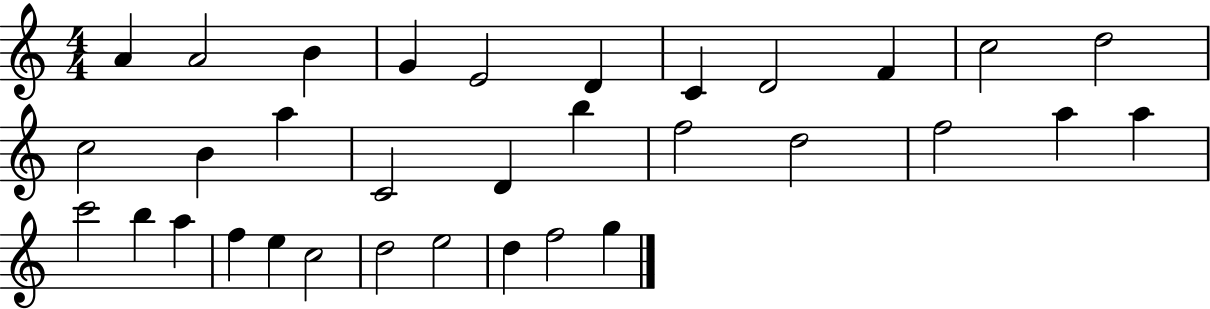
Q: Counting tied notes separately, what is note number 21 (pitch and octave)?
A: A5